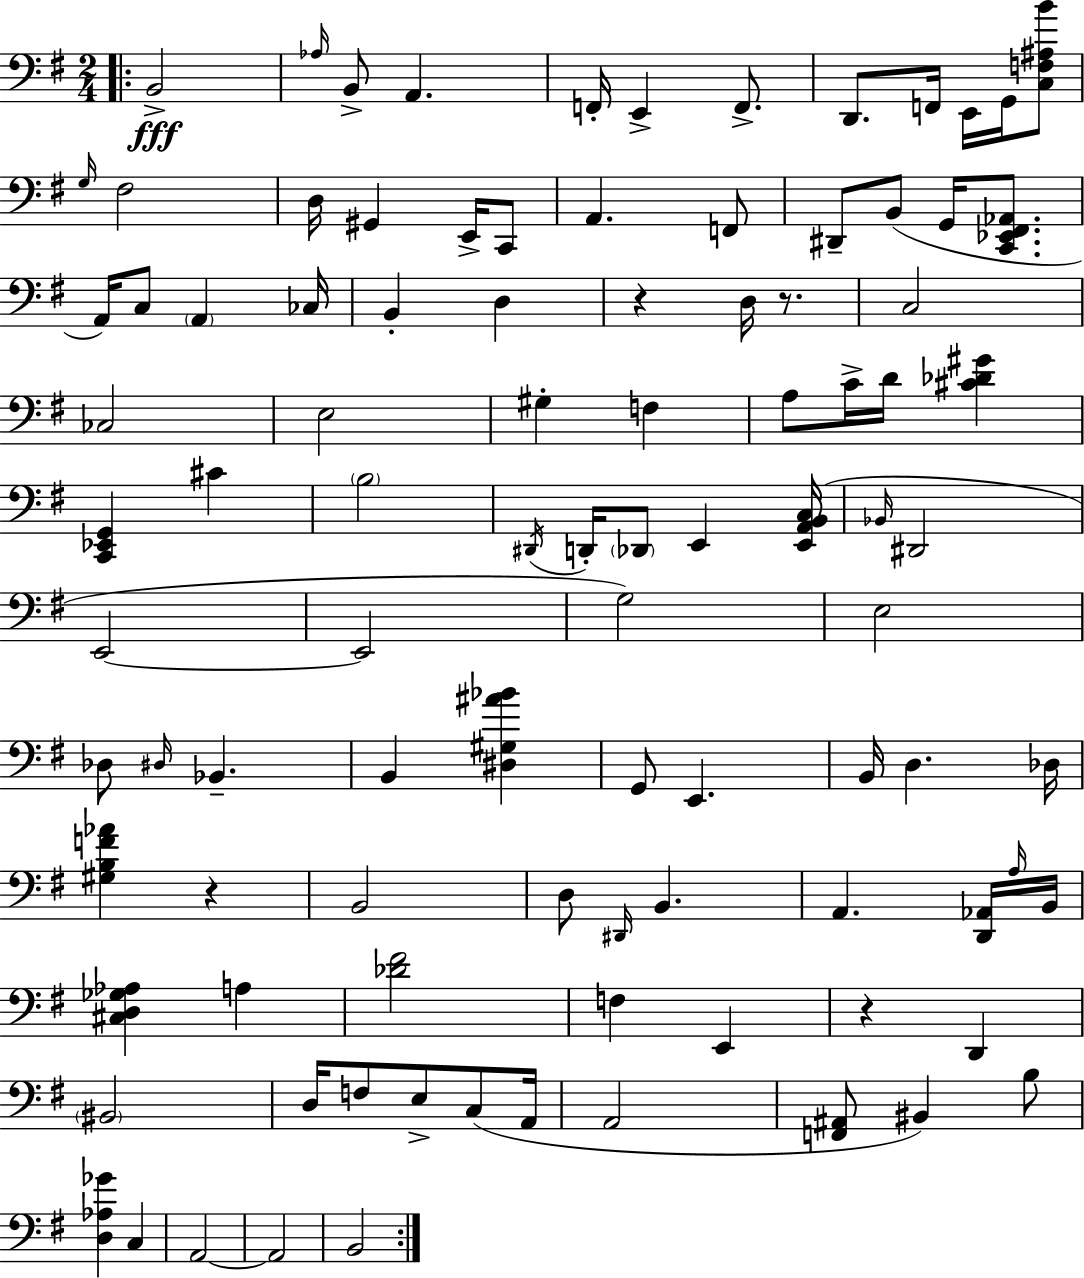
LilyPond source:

{
  \clef bass
  \numericTimeSignature
  \time 2/4
  \key e \minor
  \repeat volta 2 { \bar ".|:" b,2->\fff | \grace { aes16 } b,8-> a,4. | f,16-. e,4-> f,8.-> | d,8. f,16 e,16 g,16 <c f ais b'>8 | \break \grace { g16 } fis2 | d16 gis,4 e,16-> c,8 | a,4. f,8 | dis,8-- b,8( g,16 <c, ees, fis, aes,>8. | \break a,16) c8 \parenthesize a,4 ces16 | b,4-. d4 | r4 d16 r8. | c2 | \break ces2 | e2 | gis4-. f4 | a8 c'16-> d'16 <cis' des' gis'>4 | \break <c, ees, g,>4 cis'4 | \parenthesize b2 | \acciaccatura { dis,16 } d,16-. \parenthesize des,8 e,4 <e, a, b, c>16( | \grace { bes,16 } dis,2 | \break e,2~ | e,2 | g2) | e2 | \break des8 \grace { dis16 } bes,4.-- | b,4 <dis gis ais' bes'>4 | g,8 e,4. | b,16 d4. des16 | \break <gis b f' aes'>4 r4 | b,2 | d8 \grace { dis,16 } b,4. | a,4. <d, aes,>16 \grace { a16 } b,16 | \break <cis d ges aes>4 a4 | <des' fis'>2 | f4 e,4 | r4 d,4 | \break \parenthesize bis,2 | d16 f8 e8-> c8( a,16 | a,2 | <f, ais,>8 bis,4) b8 | \break <d aes ges'>4 c4 | a,2~ | a,2 | b,2 | \break }
}